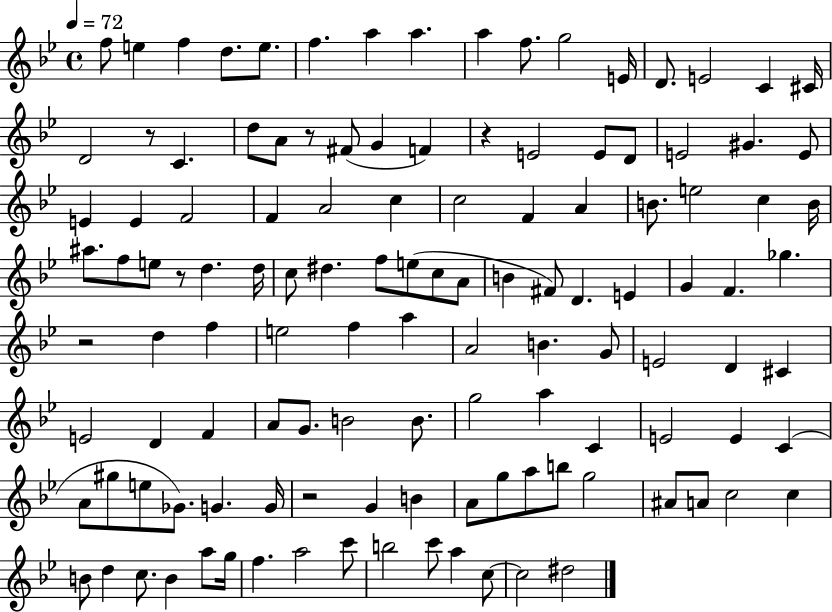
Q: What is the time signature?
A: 4/4